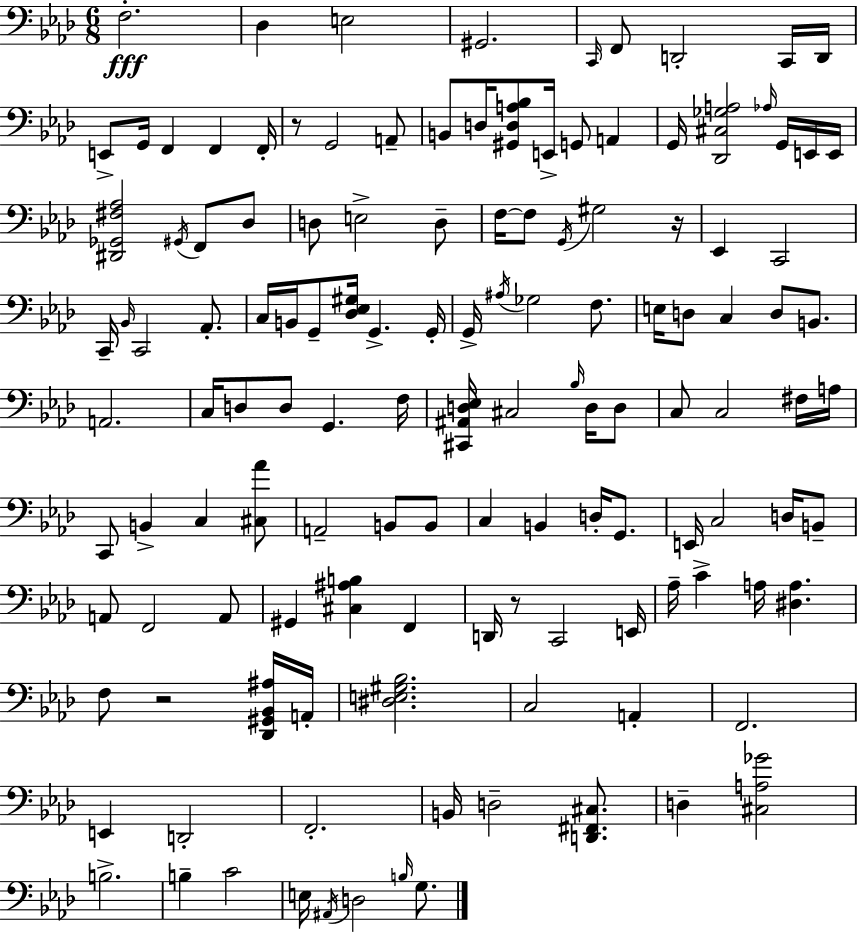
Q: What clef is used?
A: bass